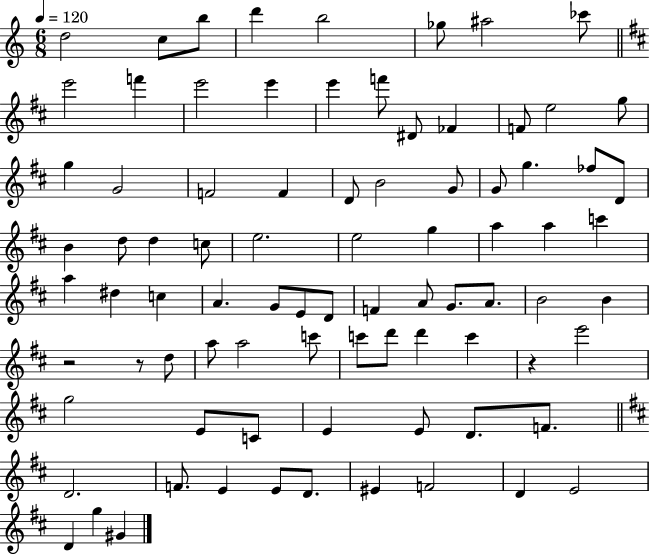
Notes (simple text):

D5/h C5/e B5/e D6/q B5/h Gb5/e A#5/h Cb6/e E6/h F6/q E6/h E6/q E6/q F6/e D#4/e Fb4/q F4/e E5/h G5/e G5/q G4/h F4/h F4/q D4/e B4/h G4/e G4/e G5/q. Fb5/e D4/e B4/q D5/e D5/q C5/e E5/h. E5/h G5/q A5/q A5/q C6/q A5/q D#5/q C5/q A4/q. G4/e E4/e D4/e F4/q A4/e G4/e. A4/e. B4/h B4/q R/h R/e D5/e A5/e A5/h C6/e C6/e D6/e D6/q C6/q R/q E6/h G5/h E4/e C4/e E4/q E4/e D4/e. F4/e. D4/h. F4/e. E4/q E4/e D4/e. E#4/q F4/h D4/q E4/h D4/q G5/q G#4/q